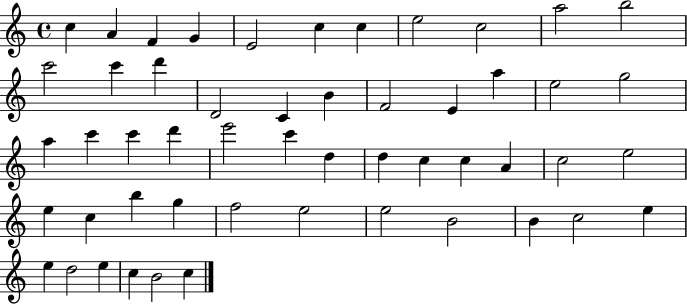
X:1
T:
M:C
L:1/8
K:C
c2 A2 F2 G2 | E4 c2 c2 | e4 c4 | a4 b4 |
c'4 c'2 d'2 | D4 C2 B2 | F4 E2 a2 | e4 g4 |
a2 c'2 c'2 d'2 | e'4 c'2 d2 | d2 c2 c2 A2 | c4 e4 |
e2 c2 b2 g2 | f4 e4 | e4 B4 | B2 c4 e2 |
e2 d4 e2 | c2 B4 c2 |]